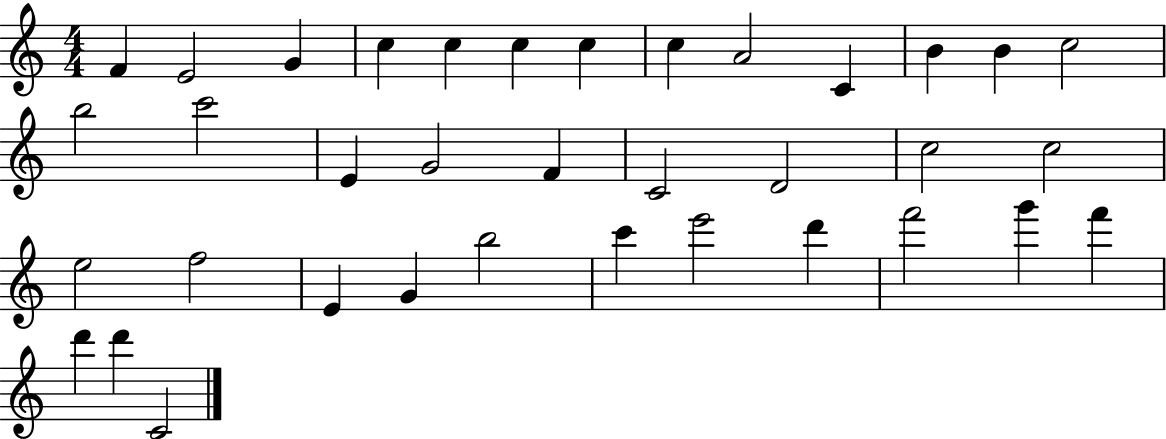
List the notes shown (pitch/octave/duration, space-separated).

F4/q E4/h G4/q C5/q C5/q C5/q C5/q C5/q A4/h C4/q B4/q B4/q C5/h B5/h C6/h E4/q G4/h F4/q C4/h D4/h C5/h C5/h E5/h F5/h E4/q G4/q B5/h C6/q E6/h D6/q F6/h G6/q F6/q D6/q D6/q C4/h